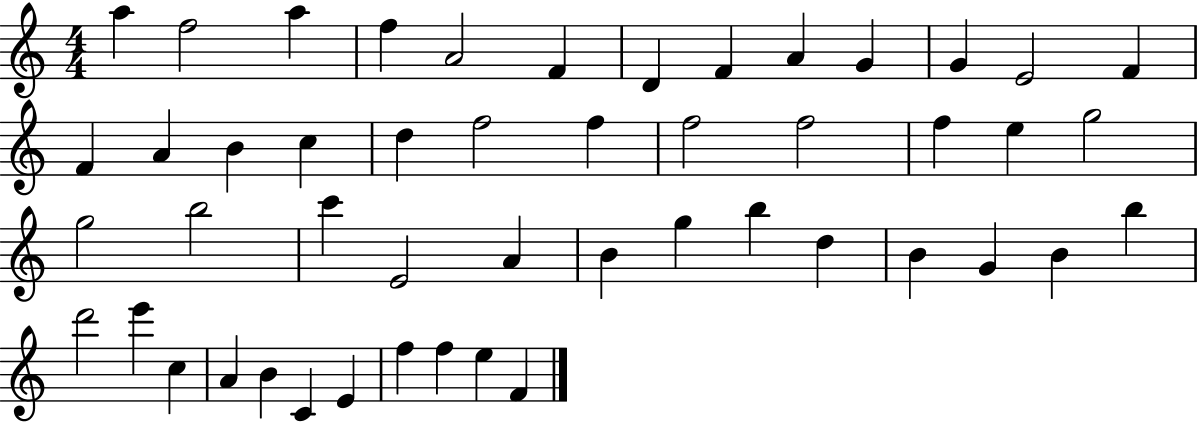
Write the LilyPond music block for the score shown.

{
  \clef treble
  \numericTimeSignature
  \time 4/4
  \key c \major
  a''4 f''2 a''4 | f''4 a'2 f'4 | d'4 f'4 a'4 g'4 | g'4 e'2 f'4 | \break f'4 a'4 b'4 c''4 | d''4 f''2 f''4 | f''2 f''2 | f''4 e''4 g''2 | \break g''2 b''2 | c'''4 e'2 a'4 | b'4 g''4 b''4 d''4 | b'4 g'4 b'4 b''4 | \break d'''2 e'''4 c''4 | a'4 b'4 c'4 e'4 | f''4 f''4 e''4 f'4 | \bar "|."
}